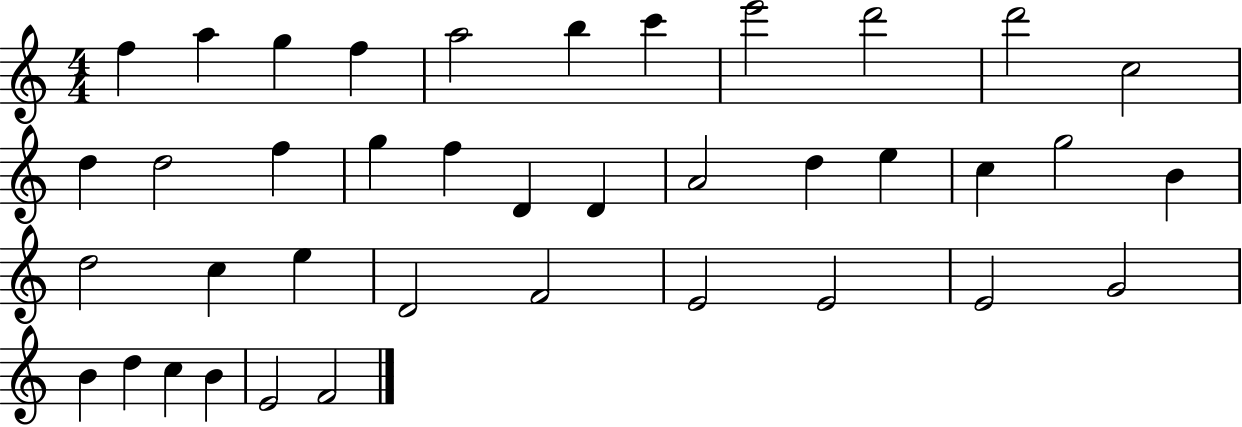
F5/q A5/q G5/q F5/q A5/h B5/q C6/q E6/h D6/h D6/h C5/h D5/q D5/h F5/q G5/q F5/q D4/q D4/q A4/h D5/q E5/q C5/q G5/h B4/q D5/h C5/q E5/q D4/h F4/h E4/h E4/h E4/h G4/h B4/q D5/q C5/q B4/q E4/h F4/h